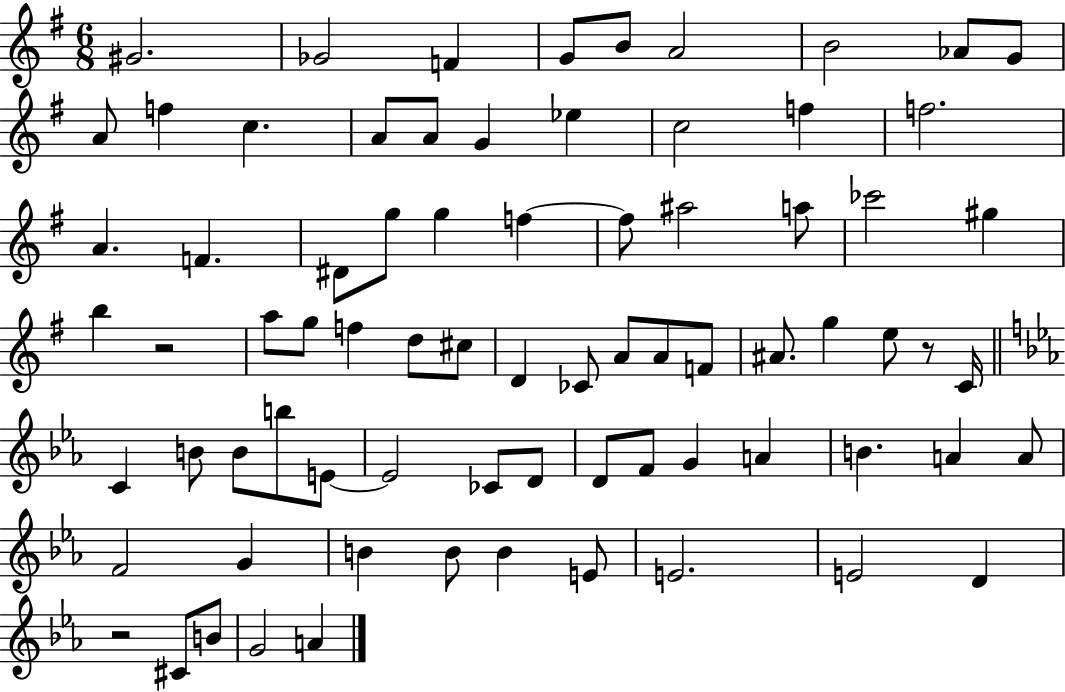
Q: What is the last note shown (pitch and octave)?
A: A4